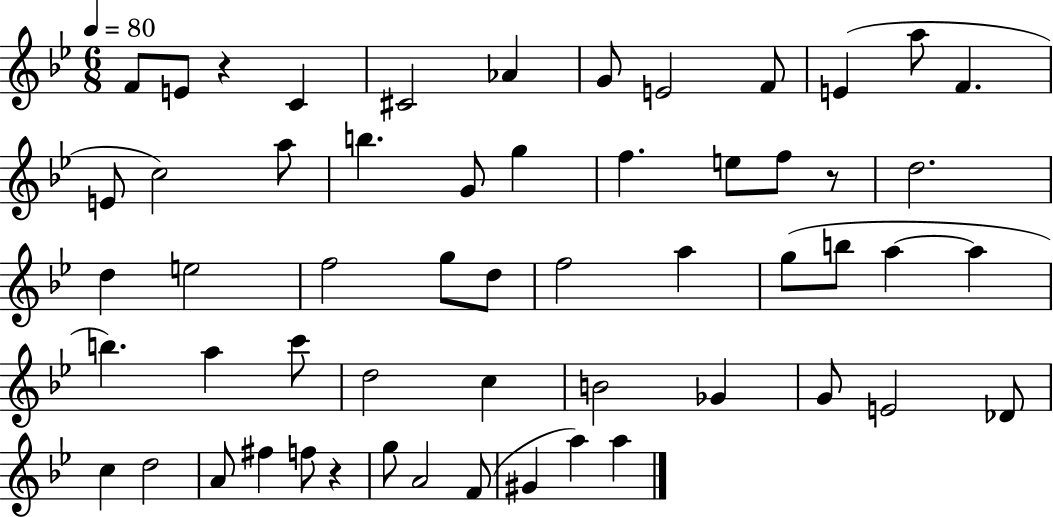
F4/e E4/e R/q C4/q C#4/h Ab4/q G4/e E4/h F4/e E4/q A5/e F4/q. E4/e C5/h A5/e B5/q. G4/e G5/q F5/q. E5/e F5/e R/e D5/h. D5/q E5/h F5/h G5/e D5/e F5/h A5/q G5/e B5/e A5/q A5/q B5/q. A5/q C6/e D5/h C5/q B4/h Gb4/q G4/e E4/h Db4/e C5/q D5/h A4/e F#5/q F5/e R/q G5/e A4/h F4/e G#4/q A5/q A5/q